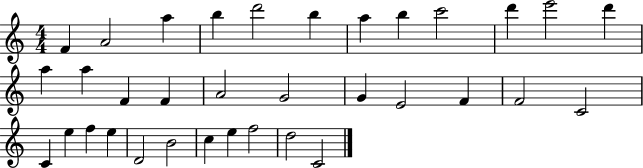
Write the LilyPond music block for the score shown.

{
  \clef treble
  \numericTimeSignature
  \time 4/4
  \key c \major
  f'4 a'2 a''4 | b''4 d'''2 b''4 | a''4 b''4 c'''2 | d'''4 e'''2 d'''4 | \break a''4 a''4 f'4 f'4 | a'2 g'2 | g'4 e'2 f'4 | f'2 c'2 | \break c'4 e''4 f''4 e''4 | d'2 b'2 | c''4 e''4 f''2 | d''2 c'2 | \break \bar "|."
}